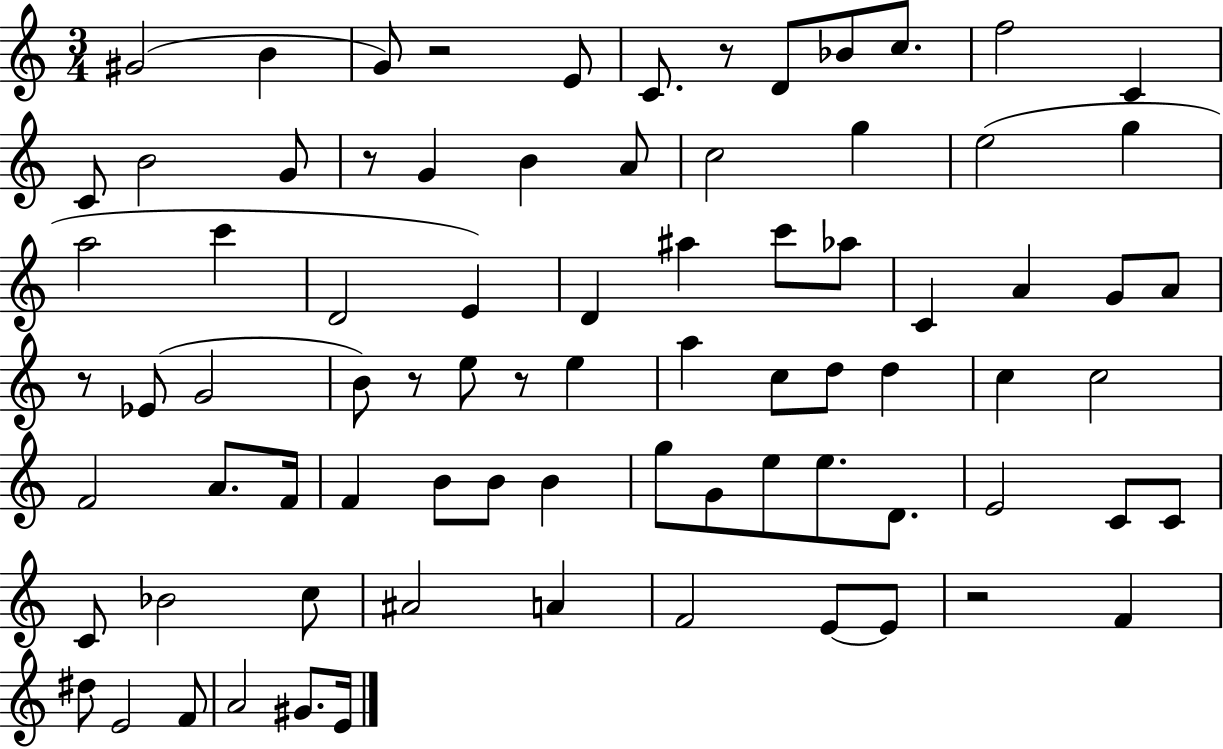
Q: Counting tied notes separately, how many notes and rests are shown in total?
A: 80